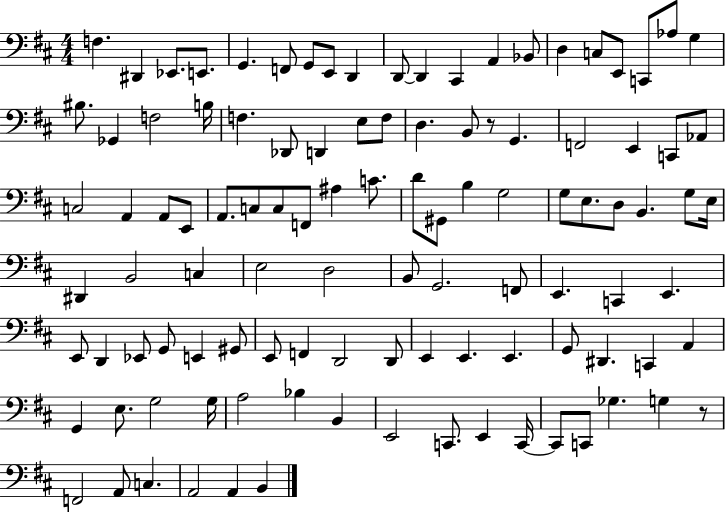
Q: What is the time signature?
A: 4/4